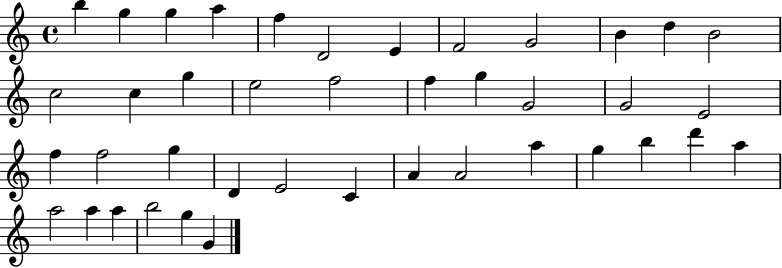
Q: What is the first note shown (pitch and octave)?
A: B5